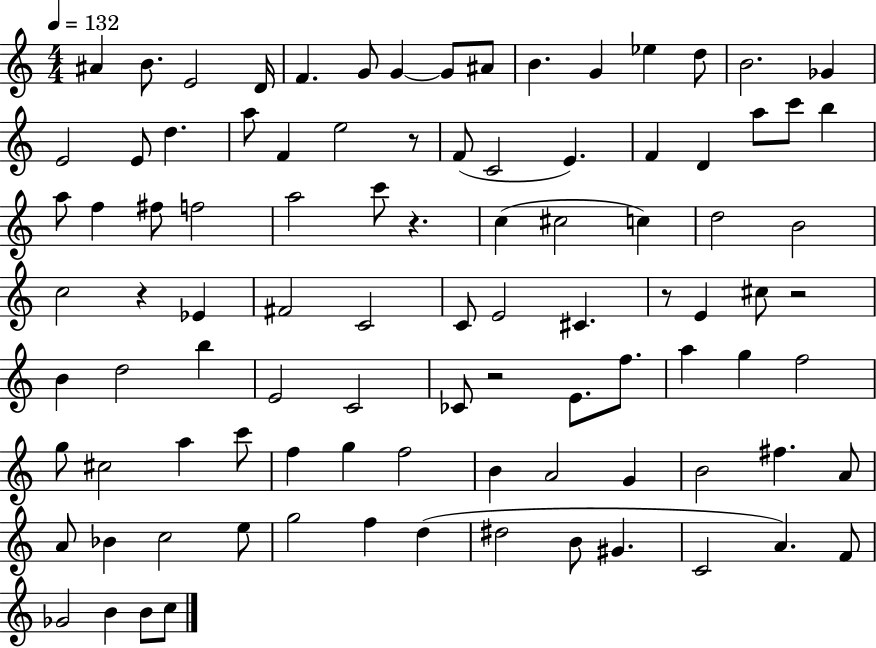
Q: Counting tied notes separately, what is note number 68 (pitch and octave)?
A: B4